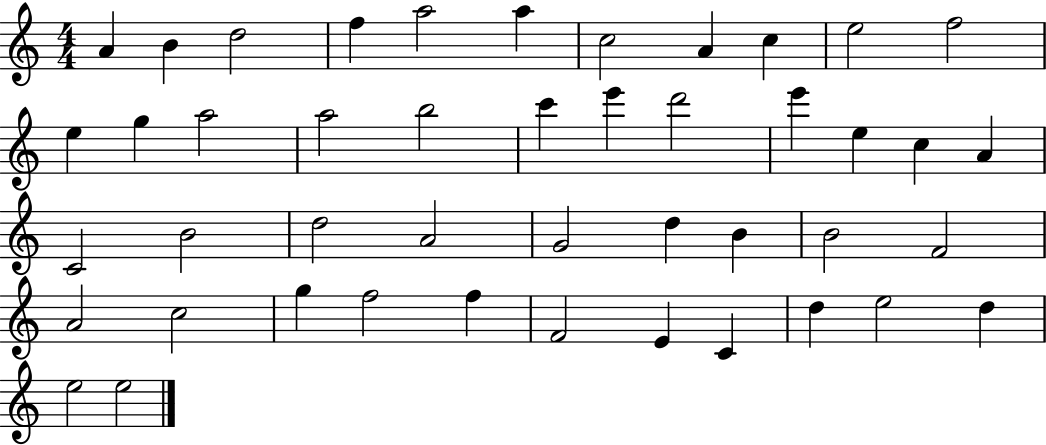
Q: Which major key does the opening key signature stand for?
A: C major